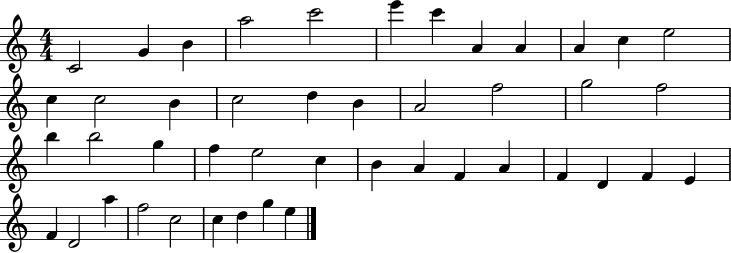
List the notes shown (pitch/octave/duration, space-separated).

C4/h G4/q B4/q A5/h C6/h E6/q C6/q A4/q A4/q A4/q C5/q E5/h C5/q C5/h B4/q C5/h D5/q B4/q A4/h F5/h G5/h F5/h B5/q B5/h G5/q F5/q E5/h C5/q B4/q A4/q F4/q A4/q F4/q D4/q F4/q E4/q F4/q D4/h A5/q F5/h C5/h C5/q D5/q G5/q E5/q